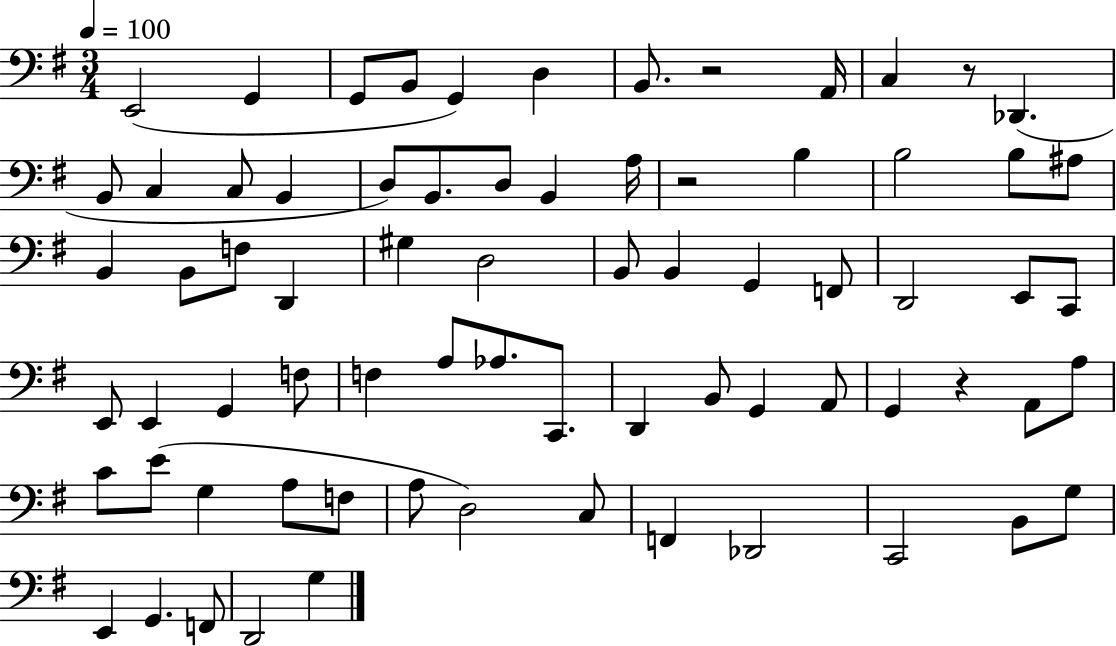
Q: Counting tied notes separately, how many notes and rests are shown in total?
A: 73